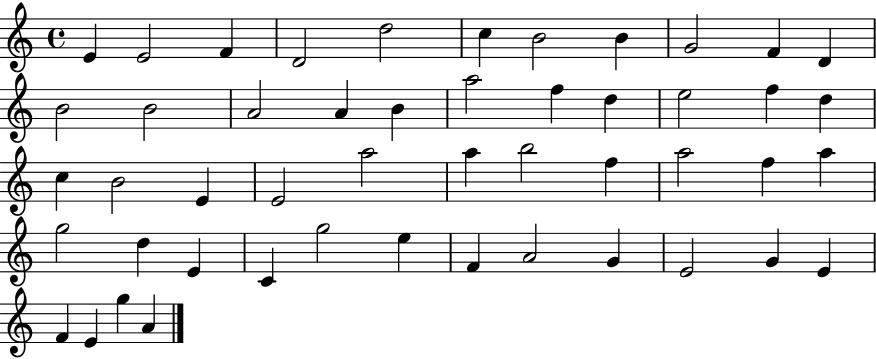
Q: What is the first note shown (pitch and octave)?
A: E4